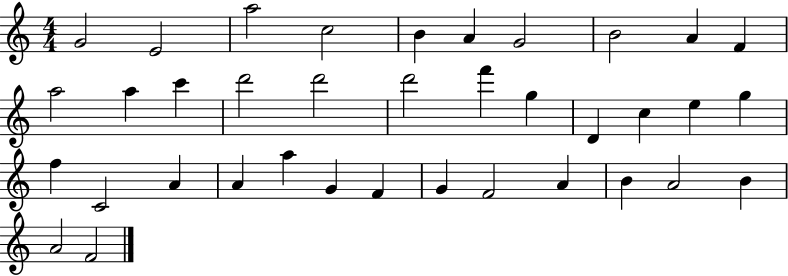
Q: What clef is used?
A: treble